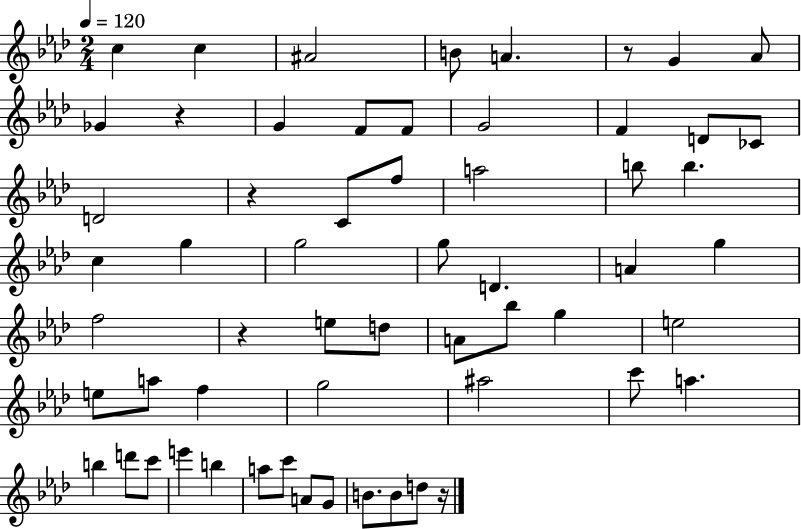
{
  \clef treble
  \numericTimeSignature
  \time 2/4
  \key aes \major
  \tempo 4 = 120
  c''4 c''4 | ais'2 | b'8 a'4. | r8 g'4 aes'8 | \break ges'4 r4 | g'4 f'8 f'8 | g'2 | f'4 d'8 ces'8 | \break d'2 | r4 c'8 f''8 | a''2 | b''8 b''4. | \break c''4 g''4 | g''2 | g''8 d'4. | a'4 g''4 | \break f''2 | r4 e''8 d''8 | a'8 bes''8 g''4 | e''2 | \break e''8 a''8 f''4 | g''2 | ais''2 | c'''8 a''4. | \break b''4 d'''8 c'''8 | e'''4 b''4 | a''8 c'''8 a'8 g'8 | b'8. b'8 d''8 r16 | \break \bar "|."
}